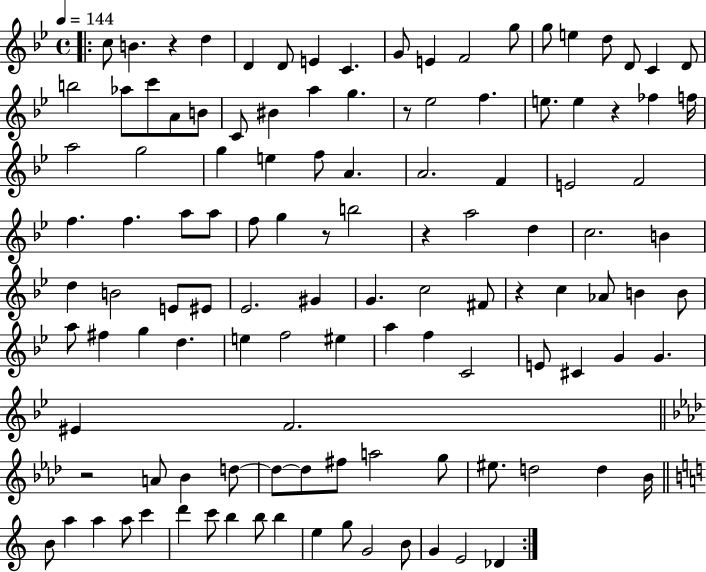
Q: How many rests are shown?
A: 7